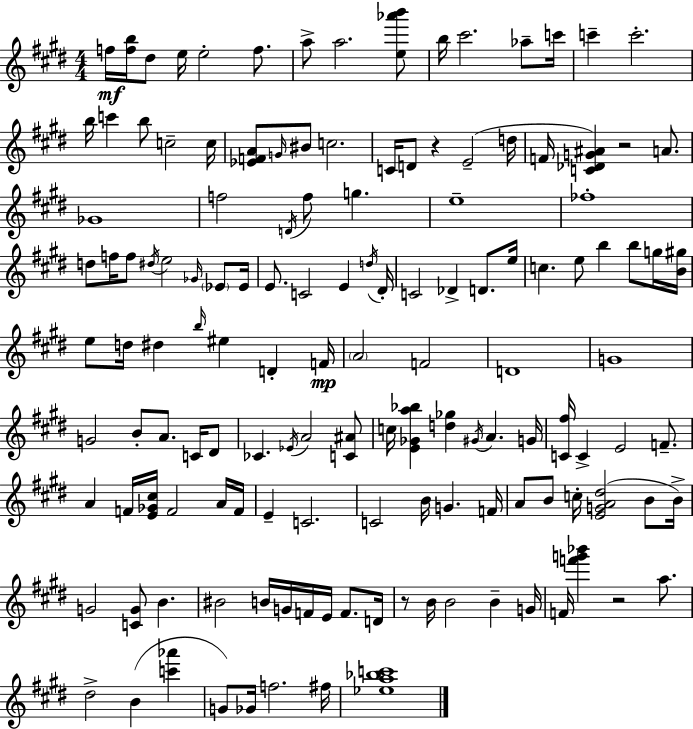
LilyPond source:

{
  \clef treble
  \numericTimeSignature
  \time 4/4
  \key e \major
  f''16\mf <f'' b''>16 dis''8 e''16 e''2-. f''8. | a''8-> a''2. <e'' aes''' b'''>8 | b''16 cis'''2. aes''8-- c'''16 | c'''4-- c'''2.-. | \break b''16 c'''4 b''8 c''2-- c''16 | <ees' f' a'>8 \grace { g'16 } bis'8 c''2. | c'16 d'8 r4 e'2--( d''16 | f'16 <c' des' g' ais'>4) r2 a'8. | \break ges'1 | f''2 \acciaccatura { d'16 } f''8 g''4. | e''1-- | fes''1-. | \break d''8 f''16 f''8 \acciaccatura { dis''16 } e''2 \grace { ges'16 } \parenthesize ees'8 ees'16 | e'8. c'2 e'4 \acciaccatura { d''16 } dis'16-. | c'2 des'4-> d'8. e''16 | c''4. e''8 b''4 b''8 g''16 <b' gis''>16 | \break e''8 d''16 dis''4 \grace { b''16 } eis''4 d'4-. f'16\mp | \parenthesize a'2 f'2 | d'1 | g'1 | \break g'2 b'8-. a'8. c'16 dis'8 | ces'4. \acciaccatura { ees'16 } a'2 <c' ais'>8 | c''16 <e' ges' a'' bes''>4 <d'' ges''>4 \acciaccatura { gis'16 } a'4. g'16 | <c' fis''>16 c'4-> e'2 f'8.-- | \break a'4 f'16 <e' ges' cis''>16 f'2 a'16 f'16 | e'4-- c'2. | c'2 b'16 g'4. f'16 | a'8 b'8 c''16-. <e' g' a' dis''>2( b'8 b'16->) | \break g'2 <c' g'>8 b'4. | bis'2 b'16 g'16 f'16 e'16 f'8. d'16 | r8 b'16 b'2 b'4-- g'16 | f'16 <f''' g''' bes'''>4 r2 a''8. | \break dis''2-> b'4( <c''' aes'''>4 | g'8) ges'16 f''2. fis''16 | <ees'' a'' bes'' c'''>1 | \bar "|."
}